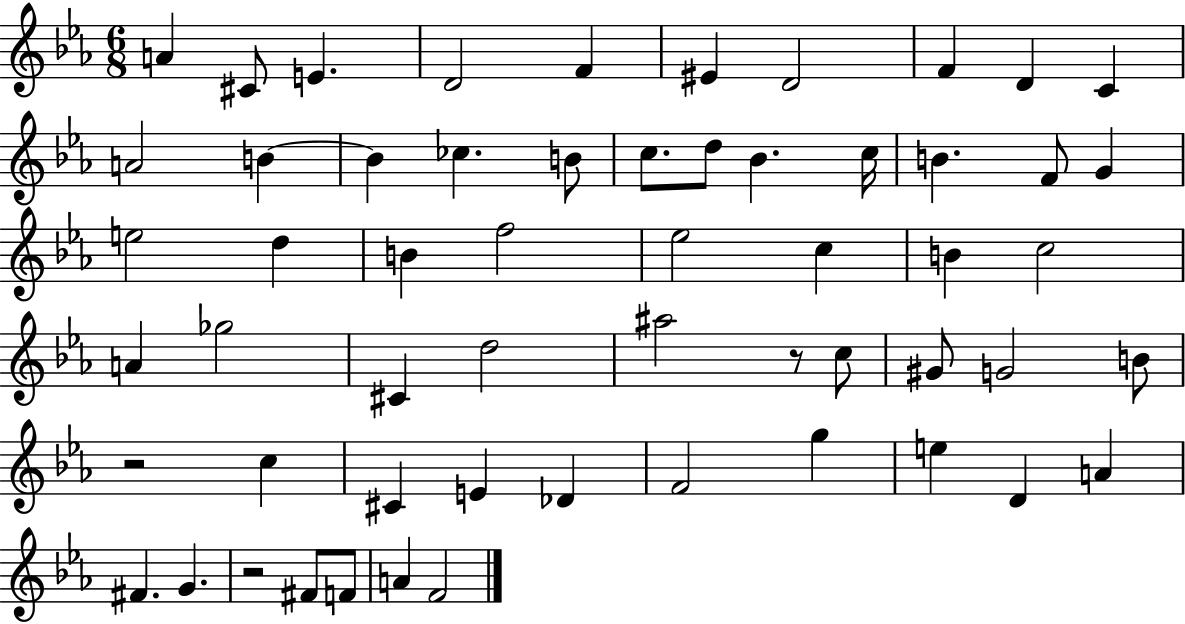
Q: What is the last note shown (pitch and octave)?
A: F4